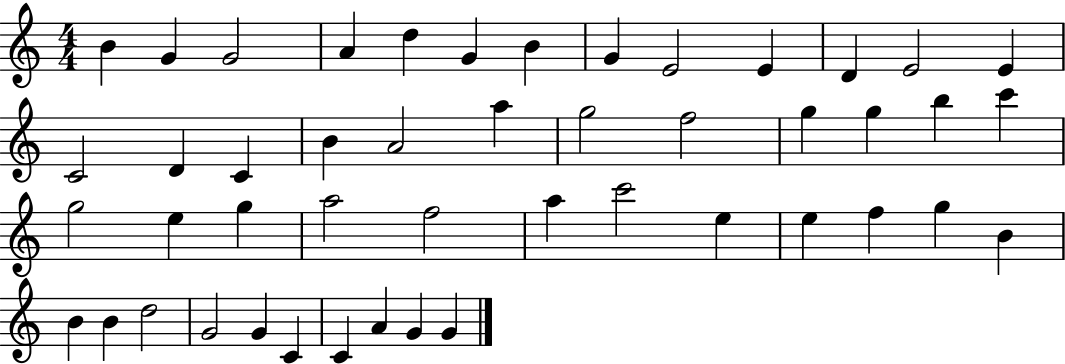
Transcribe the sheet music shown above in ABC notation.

X:1
T:
M:4/4
L:1/8
K:C
B2 G2 G4 | A2 d2 G2 B2 | G2 E4 E2 | D2 E4 E2 |
C4 D2 C2 | B2 A4 a2 | g4 f4 | g2 g2 b2 c'2 |
g4 e2 g2 | a4 f4 | a2 c'4 e2 | e2 f2 g2 B2 |
B2 B2 d4 | G4 G2 C2 | C2 A2 G2 G2 |]